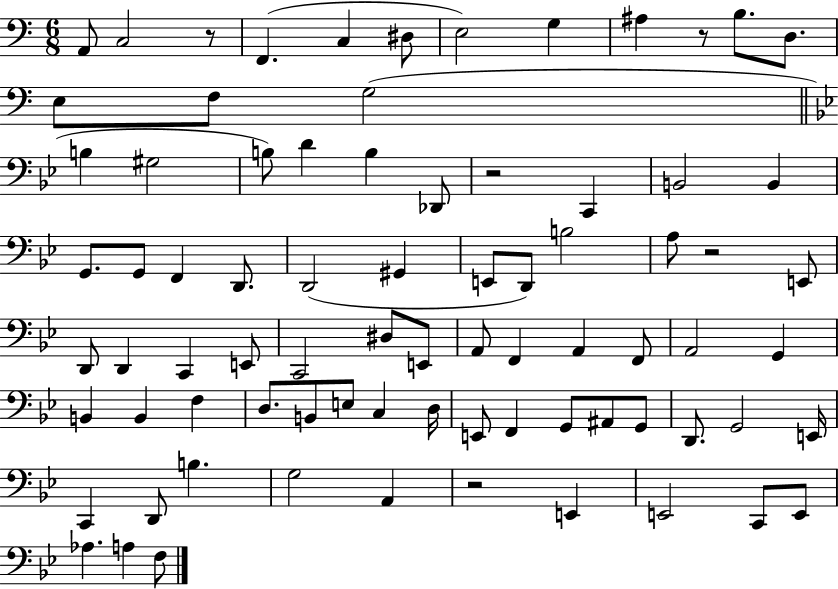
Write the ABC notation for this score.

X:1
T:
M:6/8
L:1/8
K:C clef=bass
A,, C,4 z | (F,,3 C,2 ^D, | E,4) G,2 | ^A,2 z B,3/2 D,3/2 |
E, F, (G,4 ||
K:Gm clef=bass
=B,2 ^G,4 | =B,) D2 =B,2 _D,, | z4 C,,2 | =B,,4 =B,,2 |
G,,3/2 G,, F,,2 D,,3/2 | (D,,4 ^G,,2 | =E,, D,,) =B,4 | A, z4 =E,, |
D,, D,,2 C,,2 =E,, | C,,4 ^D, =E,, | A,, F,,2 A,,2 F,, | A,,4 G,,2 |
=B,,2 =B,,2 F,2 | D,3/2 =B,, =E, C,2 D,/2 | =E,, F,,2 G,, ^A,, G,, | D,,3/2 G,,4 =E,,/2 |
C,,2 D,, =B,3 | G,4 A,,2 | z4 =E,,2 | =E,,4 C,, =E,, |
_A,3 =A,2 F, |]